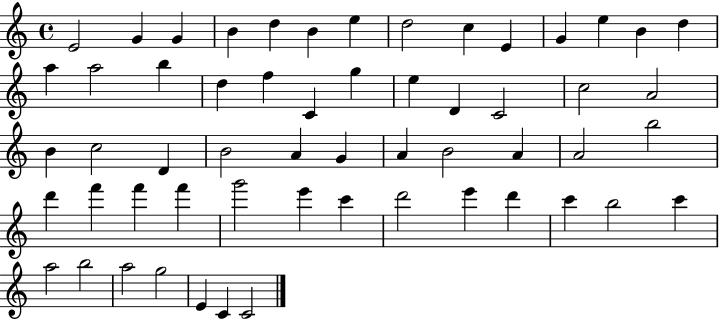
{
  \clef treble
  \time 4/4
  \defaultTimeSignature
  \key c \major
  e'2 g'4 g'4 | b'4 d''4 b'4 e''4 | d''2 c''4 e'4 | g'4 e''4 b'4 d''4 | \break a''4 a''2 b''4 | d''4 f''4 c'4 g''4 | e''4 d'4 c'2 | c''2 a'2 | \break b'4 c''2 d'4 | b'2 a'4 g'4 | a'4 b'2 a'4 | a'2 b''2 | \break d'''4 f'''4 f'''4 f'''4 | g'''2 e'''4 c'''4 | d'''2 e'''4 d'''4 | c'''4 b''2 c'''4 | \break a''2 b''2 | a''2 g''2 | e'4 c'4 c'2 | \bar "|."
}